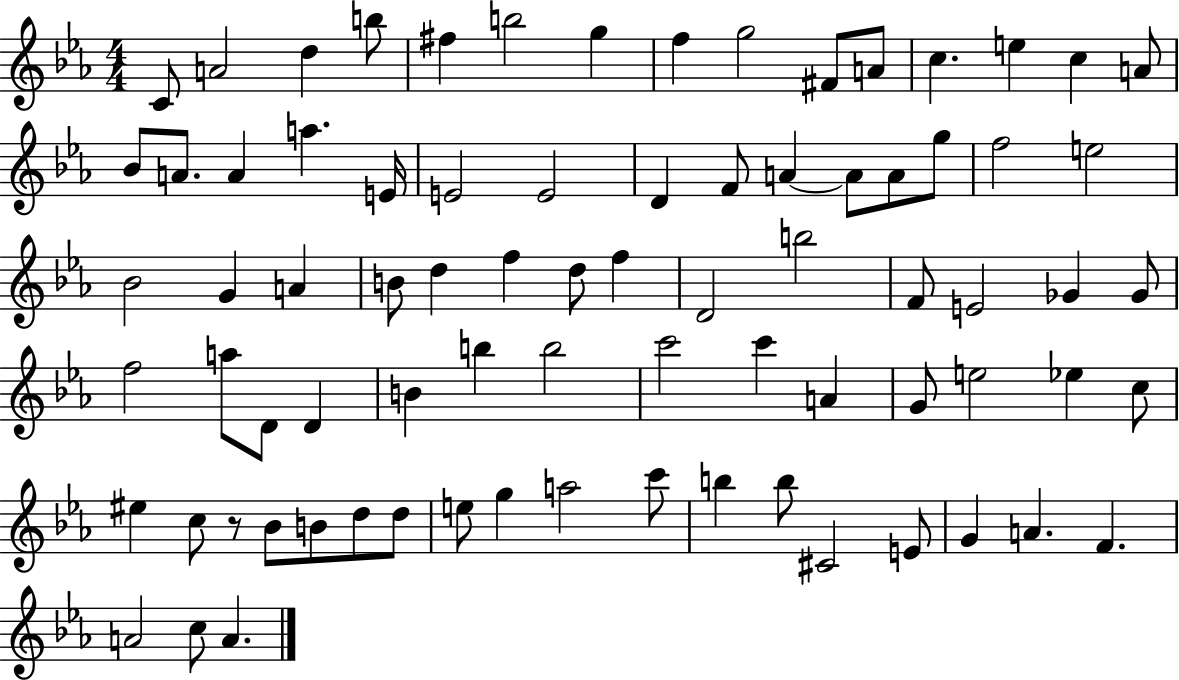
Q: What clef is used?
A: treble